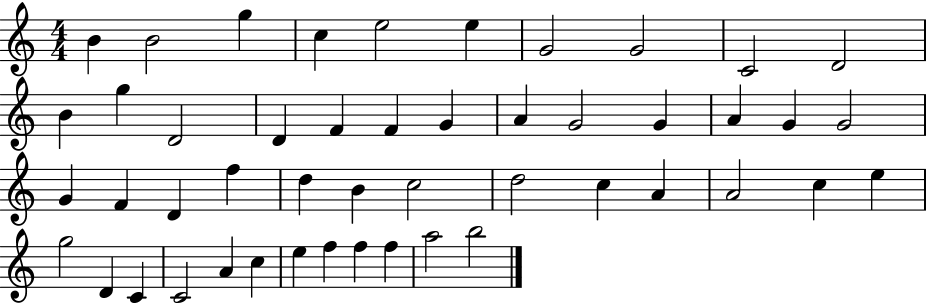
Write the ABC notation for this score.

X:1
T:
M:4/4
L:1/8
K:C
B2 B4 g2 | c2 e4 e2 | G4 G4 | C4 D4 |
B2 g2 D4 | D2 F2 F2 G2 | A2 G4 G2 | A2 G2 G4 |
G2 F2 D2 f2 | d2 B2 c4 | d4 c2 A2 | A4 c2 e2 |
g4 D2 C2 | C4 A2 c2 | e2 f2 f2 f2 | a4 b4 |]